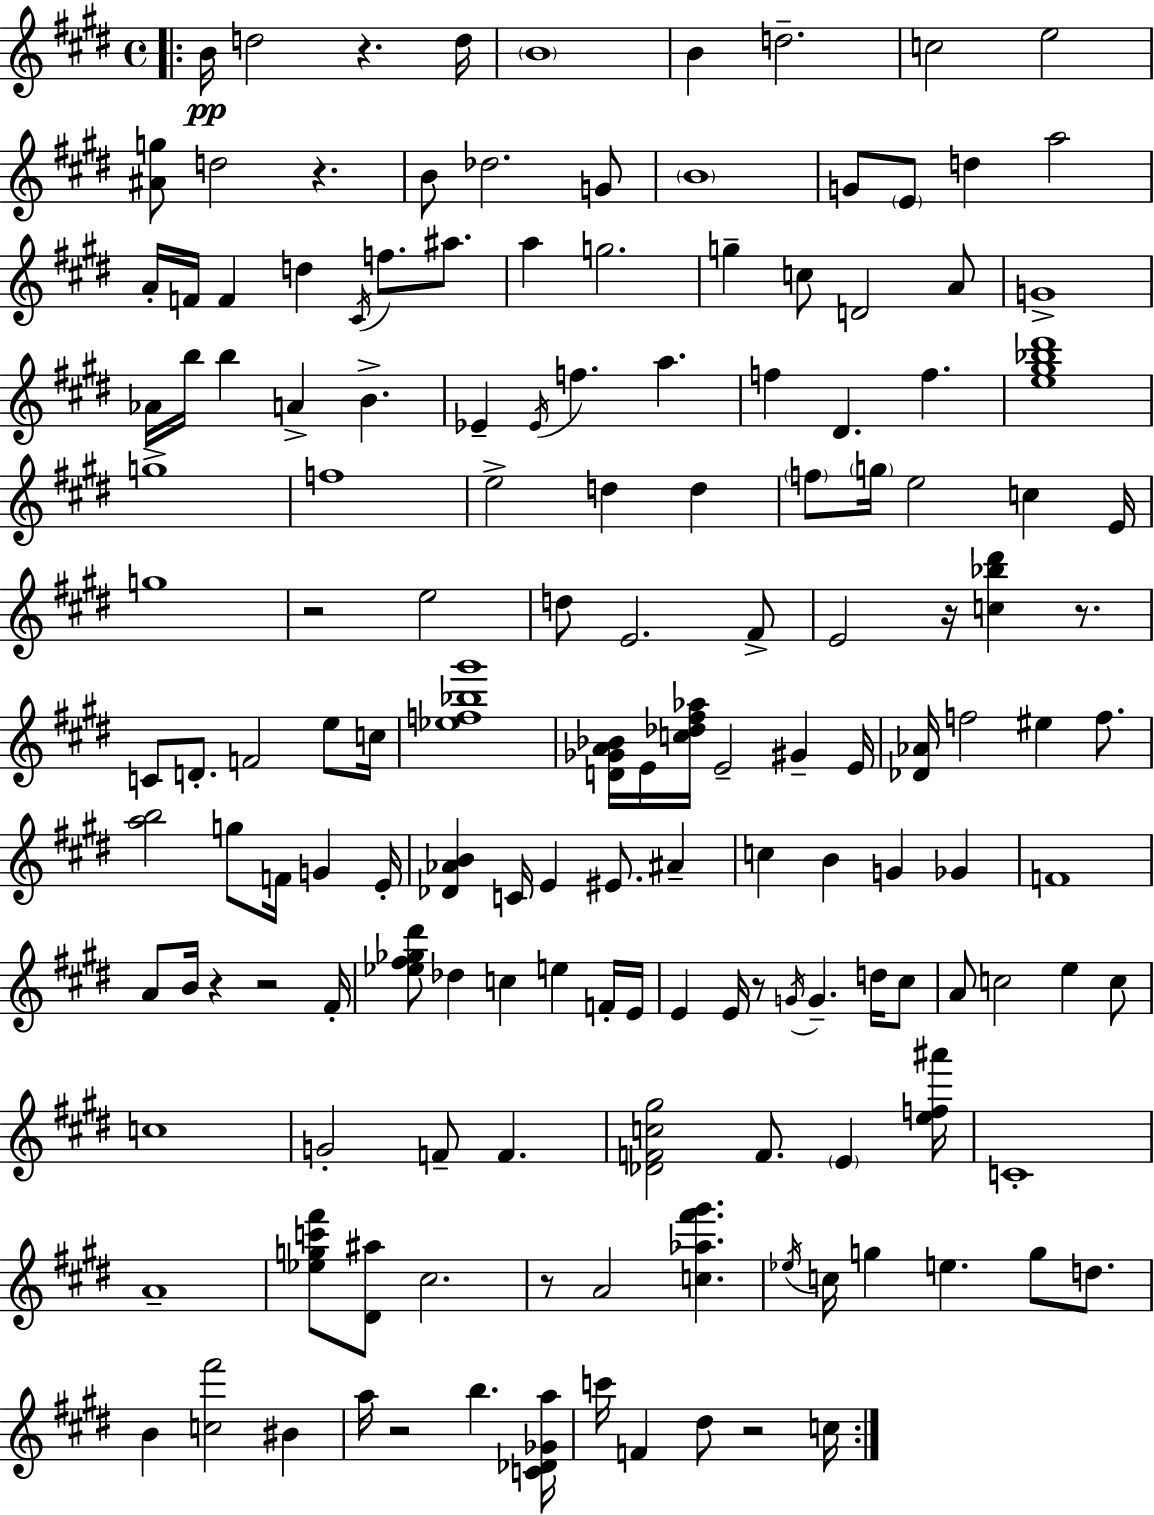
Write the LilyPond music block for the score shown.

{
  \clef treble
  \time 4/4
  \defaultTimeSignature
  \key e \major
  \repeat volta 2 { \bar ".|:" b'16\pp d''2 r4. d''16 | \parenthesize b'1 | b'4 d''2.-- | c''2 e''2 | \break <ais' g''>8 d''2 r4. | b'8 des''2. g'8 | \parenthesize b'1 | g'8 \parenthesize e'8 d''4 a''2 | \break a'16-. f'16 f'4 d''4 \acciaccatura { cis'16 } f''8. ais''8. | a''4 g''2. | g''4-- c''8 d'2 a'8 | g'1-> | \break aes'16 b''16 b''4 a'4-> b'4.-> | ees'4-- \acciaccatura { ees'16 } f''4. a''4. | f''4 dis'4. f''4. | <e'' gis'' bes'' dis'''>1 | \break g''1-> | f''1 | e''2-> d''4 d''4 | \parenthesize f''8 \parenthesize g''16 e''2 c''4 e'16 | \break g''1 | r2 e''2 | d''8 e'2. fis'8-> | e'2 r16 <c'' bes'' dis'''>4 r8. | \break c'8 d'8.-. f'2 e''8 c''16 | <ees'' f'' bes'' gis'''>1 | <d' ges' a' bes'>16 e'16 <c'' des'' fis'' aes''>16 e'2-- gis'4-- e'16 | <des' aes'>16 f''2 eis''4 f''8. | \break <a'' b''>2 g''8 f'16 g'4 e'16-. | <des' aes' b'>4 c'16 e'4 eis'8. ais'4-- | c''4 b'4 g'4 ges'4 | f'1 | \break a'8 b'16 r4 r2 fis'16-. | <ees'' fis'' ges'' dis'''>8 des''4 c''4 e''4 f'16-. e'16 | e'4 e'16 r8 \acciaccatura { g'16 } g'4.-- d''16 cis''8 | a'8 c''2 e''4 c''8 | \break c''1 | g'2-. f'8-- f'4. | <des' f' c'' gis''>2 f'8. \parenthesize e'4 <e'' f'' ais'''>16 | c'1-. | \break a'1-- | <ees'' g'' c''' fis'''>8 <dis' ais''>8 cis''2. | r8 a'2 <c'' aes'' fis''' gis'''>4. | \acciaccatura { ees''16 } c''16 g''4 e''4. g''8 d''8. | \break b'4 <c'' fis'''>2 bis'4 | a''16 r2 b''4. <c' des' ges' a''>16 | c'''16 f'4 dis''8 r2 c''16 | }
}